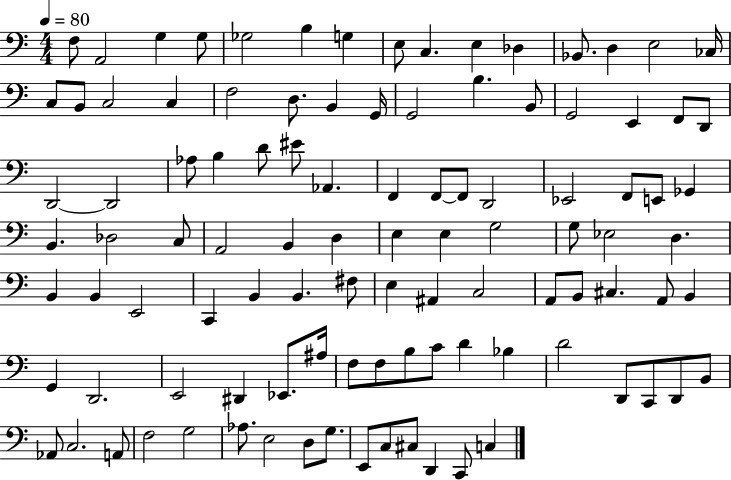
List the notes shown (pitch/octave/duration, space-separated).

F3/e A2/h G3/q G3/e Gb3/h B3/q G3/q E3/e C3/q. E3/q Db3/q Bb2/e. D3/q E3/h Cb3/s C3/e B2/e C3/h C3/q F3/h D3/e. B2/q G2/s G2/h B3/q. B2/e G2/h E2/q F2/e D2/e D2/h D2/h Ab3/e B3/q D4/e E#4/e Ab2/q. F2/q F2/e F2/e D2/h Eb2/h F2/e E2/e Gb2/q B2/q. Db3/h C3/e A2/h B2/q D3/q E3/q E3/q G3/h G3/e Eb3/h D3/q. B2/q B2/q E2/h C2/q B2/q B2/q. F#3/e E3/q A#2/q C3/h A2/e B2/e C#3/q. A2/e B2/q G2/q D2/h. E2/h D#2/q Eb2/e. A#3/s F3/e F3/e B3/e C4/e D4/q Bb3/q D4/h D2/e C2/e D2/e B2/e Ab2/e C3/h. A2/e F3/h G3/h Ab3/e. E3/h D3/e G3/e. E2/e C3/e C#3/e D2/q C2/e C3/q